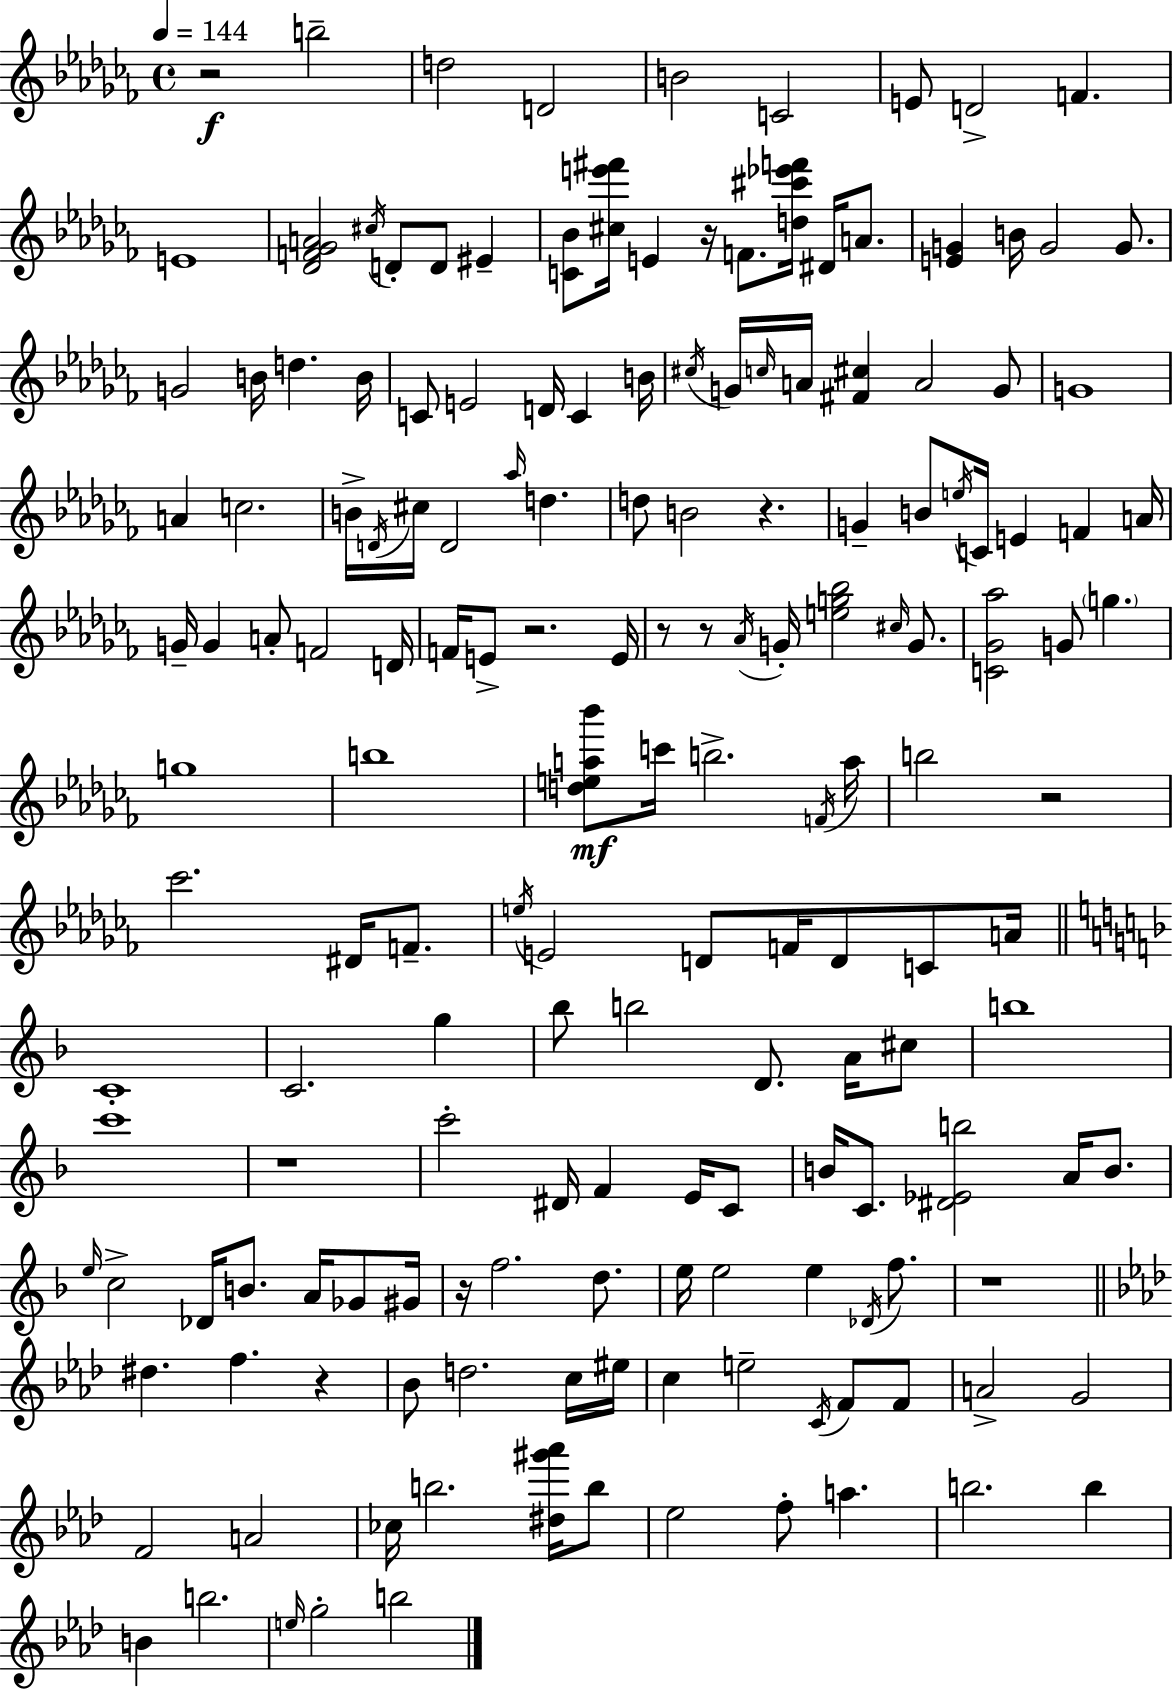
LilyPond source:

{
  \clef treble
  \time 4/4
  \defaultTimeSignature
  \key aes \minor
  \tempo 4 = 144
  r2\f b''2-- | d''2 d'2 | b'2 c'2 | e'8 d'2-> f'4. | \break e'1 | <des' f' ges' a'>2 \acciaccatura { cis''16 } d'8-. d'8 eis'4-- | <c' bes'>8 <cis'' e''' fis'''>16 e'4 r16 f'8. <d'' cis''' ees''' f'''>16 dis'16 a'8. | <e' g'>4 b'16 g'2 g'8. | \break g'2 b'16 d''4. b'16 | c'8 e'2 d'16 c'4 b'16 | \acciaccatura { cis''16 } g'16 \grace { c''16 } a'16 <fis' cis''>4 a'2 g'8 | g'1 | \break a'4 c''2. | b'16-> \acciaccatura { d'16 } cis''16 d'2 \grace { aes''16 } d''4. | d''8 b'2 r4. | g'4-- b'8 \acciaccatura { e''16 } c'16 e'4 f'4 a'16 | \break g'16-- g'4 a'8-. f'2 d'16 | f'16 e'8-> r2. e'16 | r8 r8 \acciaccatura { aes'16 } g'16-. <e'' g'' bes''>2 \grace { cis''16 } g'8. | <c' ges' aes''>2 g'8 \parenthesize g''4. | \break g''1 | b''1 | <d'' e'' a'' bes'''>8\mf c'''16 b''2.-> \acciaccatura { f'16 } a''16 | b''2 r2 | \break ces'''2. dis'16 f'8.-- | \acciaccatura { e''16 } e'2 d'8 f'16 d'8 c'8 a'16 | \bar "||" \break \key f \major c'1-. | c'2. g''4 | bes''8 b''2 d'8. a'16 cis''8 | b''1 | \break c'''1 | r1 | c'''2-. dis'16 f'4 e'16 c'8 | b'16 c'8. <dis' ees' b''>2 a'16 b'8. | \break \grace { e''16 } c''2-> des'16 b'8. a'16 ges'8 gis'16 | r16 f''2. d''8. | e''16 e''2 e''4 \acciaccatura { des'16 } f''8. | r1 | \break \bar "||" \break \key aes \major dis''4. f''4. r4 | bes'8 d''2. c''16 eis''16 | c''4 e''2-- \acciaccatura { c'16 } f'8 f'8 | a'2-> g'2 | \break f'2 a'2 | ces''16 b''2. <dis'' gis''' aes'''>16 b''8 | ees''2 f''8-. a''4. | b''2. b''4 | \break b'4 b''2. | \grace { e''16 } g''2-. b''2 | \bar "|."
}